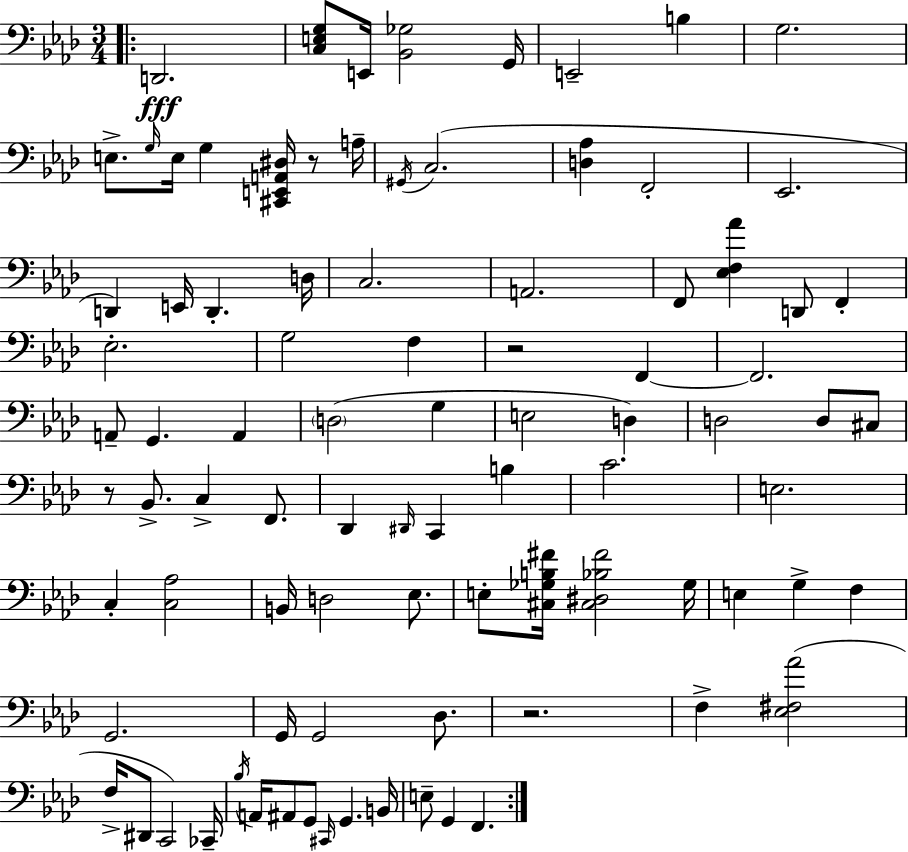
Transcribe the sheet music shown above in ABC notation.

X:1
T:
M:3/4
L:1/8
K:Fm clef=bass
|: !fff!=D,,6 | [C,=E,G,] =E,,/2 [B,,_G,]4 =G,,/2 | !tenuto!=E,,4 =B,2 | G,6 |
!accent!=E,3/2 {G,/2} =E,/2 G,2 [^C,,=E,,=A,,^D,]/2 z !tenuto!=A,/2 | {/^G,,/2} (C,6 | [=D,A,]2 .F,,4 | E,,6 |
=D,,2) =E,,/2 .=D,,3 =D,/2 | C,6 | =A,,6 | F,, [E,F,A]2 =D,, .F,,2 |
.E,6 | G,4 F,2 | z4 F,,2- | F,,6 |
!tenuto!=A,, G,,3 =A,,2 | (=D,4 G,2 | =E,4 =D,2) | =D,4 =D, ^C, |
z !accent!B,,3/2 !accent!C,2 F,,3/2 | D,,2 {^D,,/2} C,,2 =B,2 | C6 | =E,6 |
.C,2 [C,A,]4 | =B,,/2 =D,4 E,3/2 | .=E, [^C,_G,=B,^F]/2 [^C,^D,_B,^F]4 _G,/2 | =E,2 !accent!G,2 F,2 |
G,,6 | G,,/2 G,,4 D,3/2 | z6 | !accent!F,2 ([E,^F,A]4 |
!accent!F,/2 ^D,, C,,4) !tenuto!_C,,/2 | {/B,/2} =A,,/2 ^A,, G,, {^C,,/2} G,,3 =B,,/2 | !tenuto!=E, G,,2 F,,3 :|